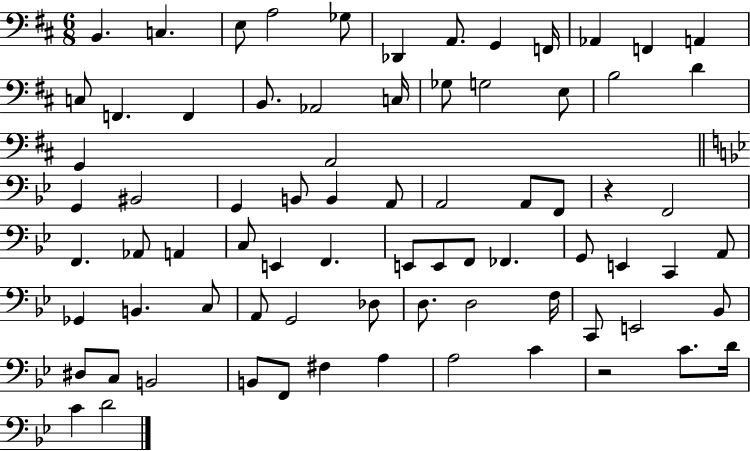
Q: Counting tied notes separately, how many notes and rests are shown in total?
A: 76